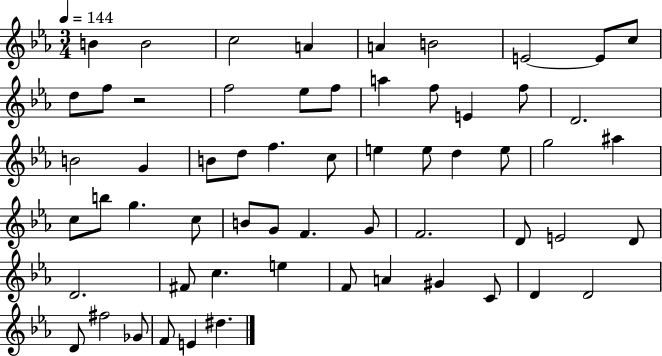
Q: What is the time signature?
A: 3/4